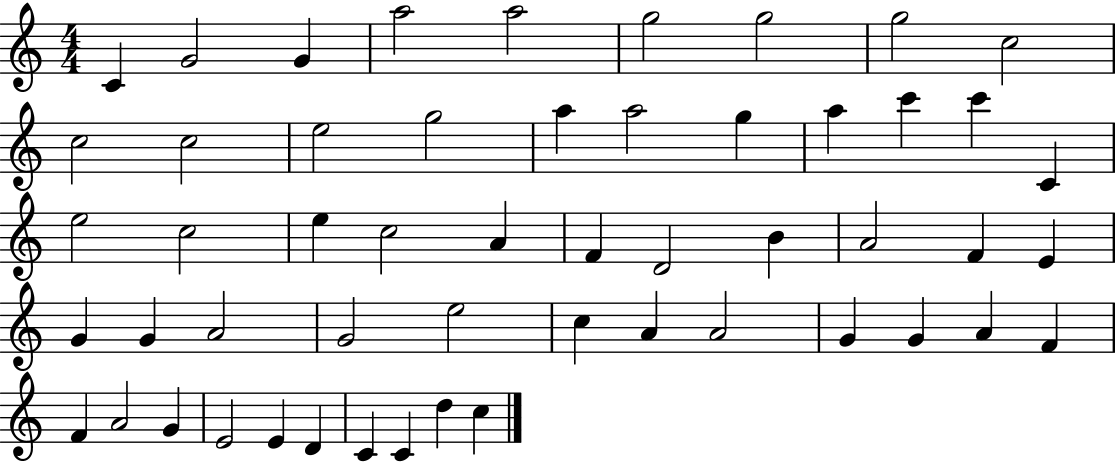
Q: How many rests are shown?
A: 0